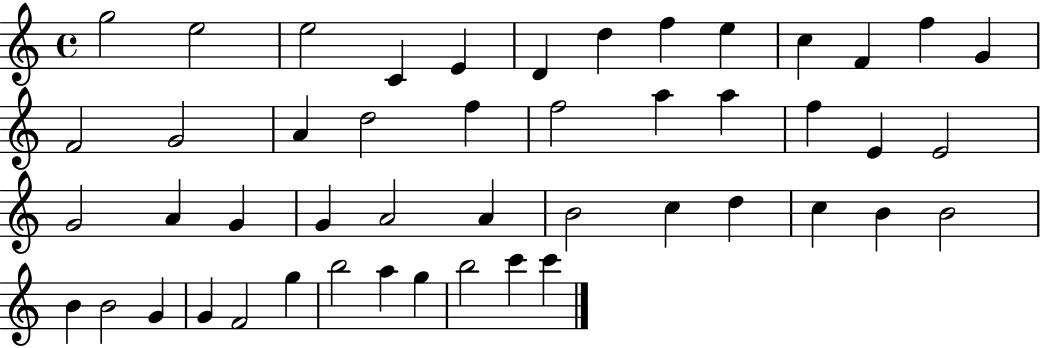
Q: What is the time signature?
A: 4/4